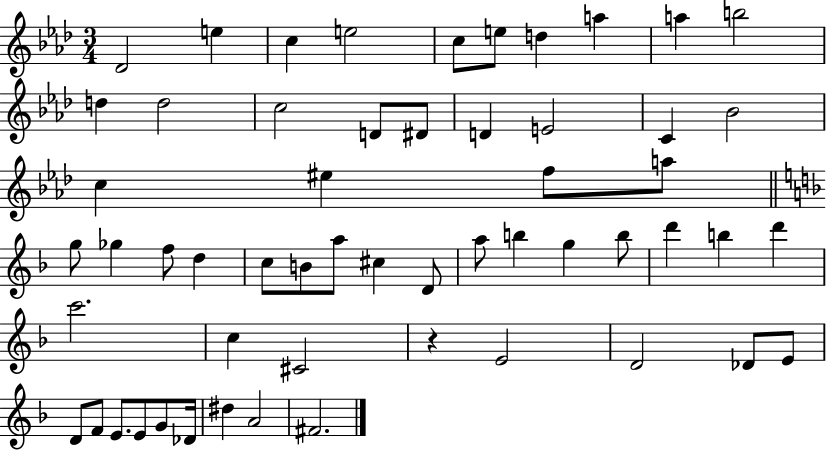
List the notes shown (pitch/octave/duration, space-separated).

Db4/h E5/q C5/q E5/h C5/e E5/e D5/q A5/q A5/q B5/h D5/q D5/h C5/h D4/e D#4/e D4/q E4/h C4/q Bb4/h C5/q E#5/q F5/e A5/e G5/e Gb5/q F5/e D5/q C5/e B4/e A5/e C#5/q D4/e A5/e B5/q G5/q B5/e D6/q B5/q D6/q C6/h. C5/q C#4/h R/q E4/h D4/h Db4/e E4/e D4/e F4/e E4/e. E4/e G4/e Db4/s D#5/q A4/h F#4/h.